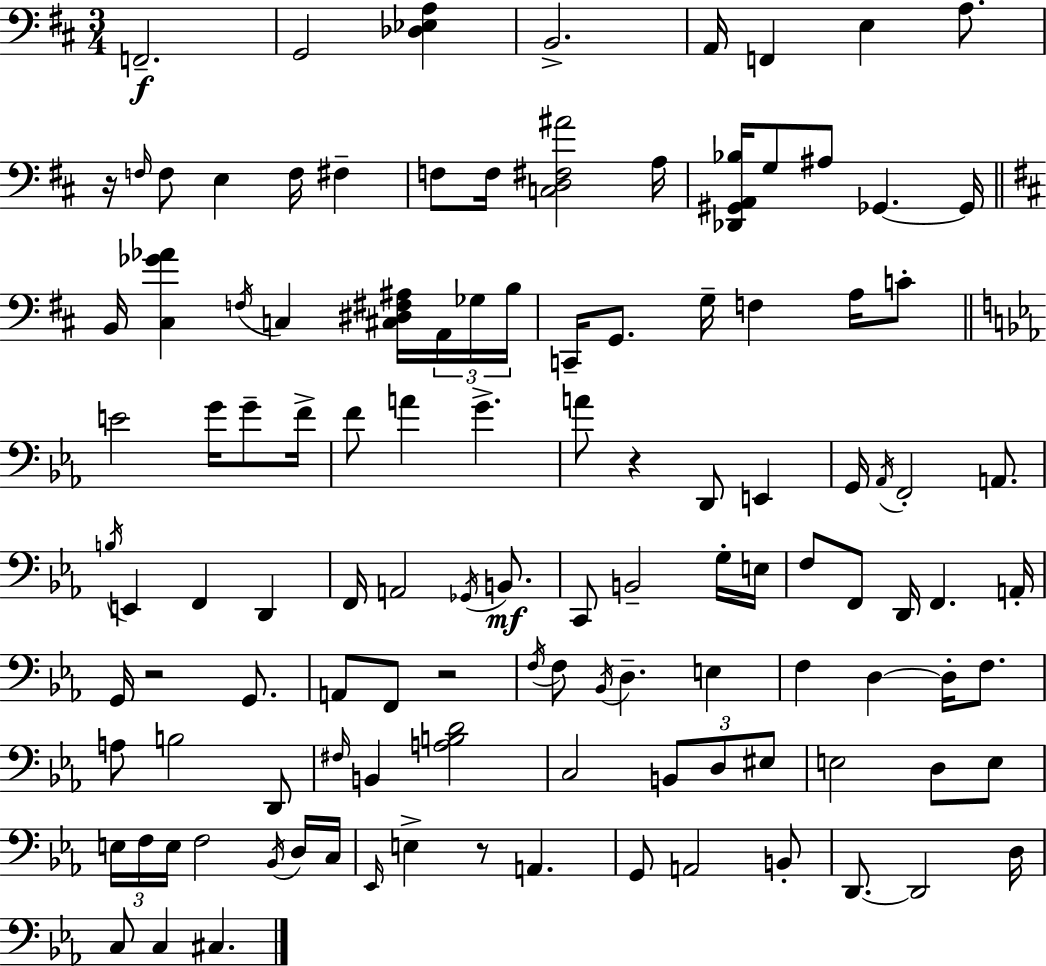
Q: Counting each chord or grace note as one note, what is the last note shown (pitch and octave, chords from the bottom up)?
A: C#3